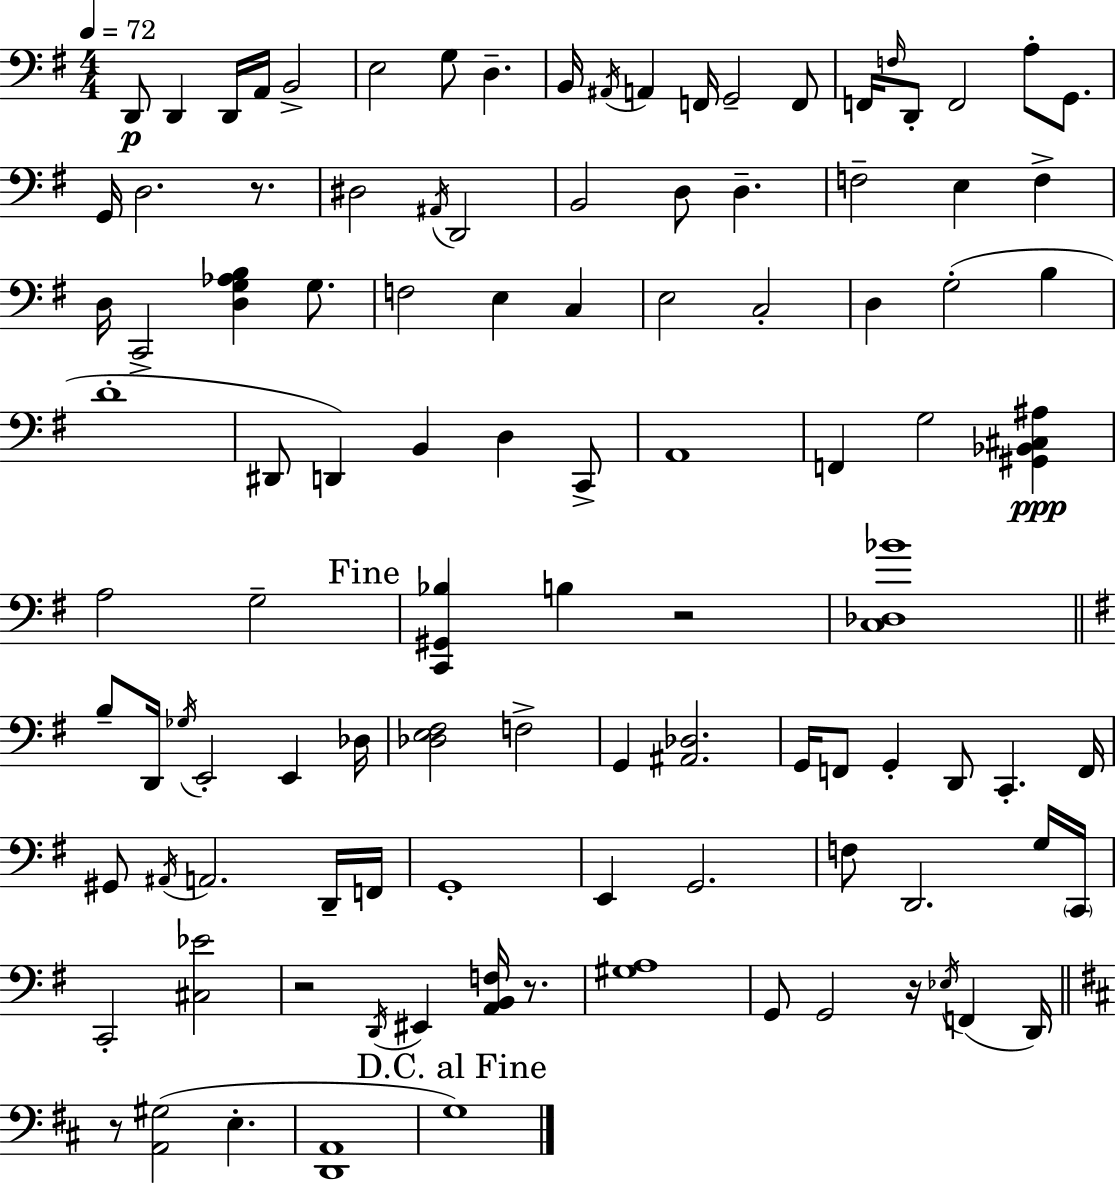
{
  \clef bass
  \numericTimeSignature
  \time 4/4
  \key e \minor
  \tempo 4 = 72
  d,8\p d,4 d,16 a,16 b,2-> | e2 g8 d4.-- | b,16 \acciaccatura { ais,16 } a,4 f,16 g,2-- f,8 | f,16 \grace { f16 } d,8-. f,2 a8-. g,8. | \break g,16 d2. r8. | dis2 \acciaccatura { ais,16 } d,2 | b,2 d8 d4.-- | f2-- e4 f4-> | \break d16 c,2-> <d g aes b>4 g8. | f2 e4 c4 | e2 c2-. | d4 g2-.( b4 | \break d'1-. | dis,8 d,4) b,4 d4 c,8-> | a,1 | f,4 g2 <gis, bes, cis ais>4\ppp | \break a2 g2-- | \once \override Score.RehearsalMark.break-visibility = #begin-of-line-invisible \once \override Score.RehearsalMark.self-alignment-X = #RIGHT \mark "Fine" <c, gis, bes>4 b4 r2 | <c des bes'>1 | \bar "||" \break \key g \major b8-- d,16 \acciaccatura { ges16 } e,2-. e,4 des16 | <des e fis>2 f2-> | g,4 <ais, des>2. | g,16 f,8 g,4-. d,8 c,4.-. f,16 | \break gis,8 \acciaccatura { ais,16 } a,2. d,16-- f,16 | g,1-. | e,4 g,2. | f8 d,2. g16 \parenthesize c,16 | \break c,2-. <cis ees'>2 | r2 \acciaccatura { d,16 } eis,4 <a, b, f>16 r8. | <gis a>1 | g,8 g,2 r16 \acciaccatura { ees16 }( f,4 d,16) | \break \bar "||" \break \key d \major r8 <a, gis>2( e4.-. | <d, a,>1 | g1) | \once \override Score.RehearsalMark.break-visibility = #begin-of-line-invisible \once \override Score.RehearsalMark.self-alignment-X = #RIGHT \mark "D.C. al Fine" \bar "|."
}